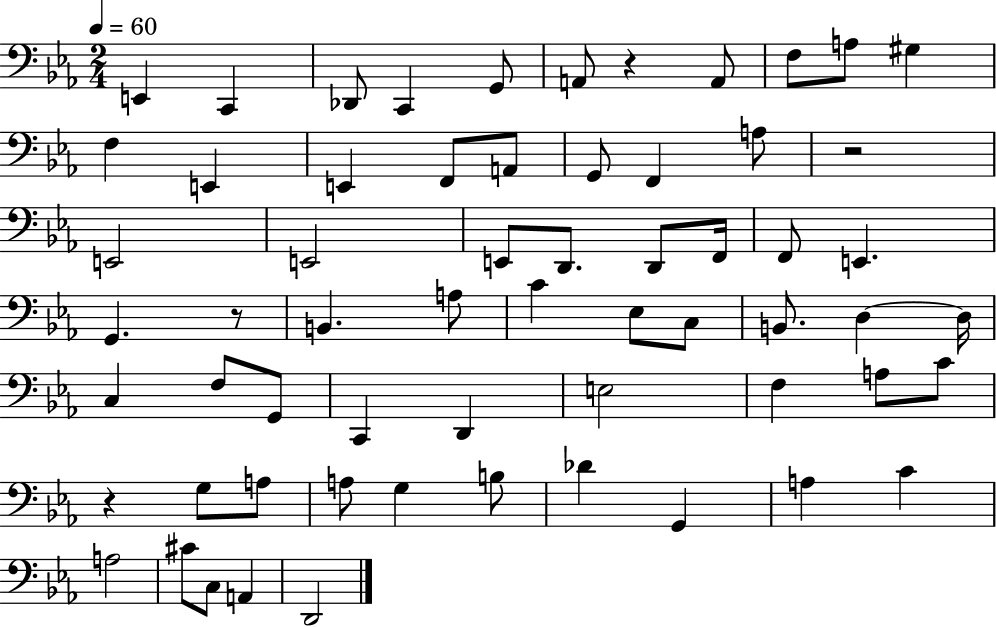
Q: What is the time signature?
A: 2/4